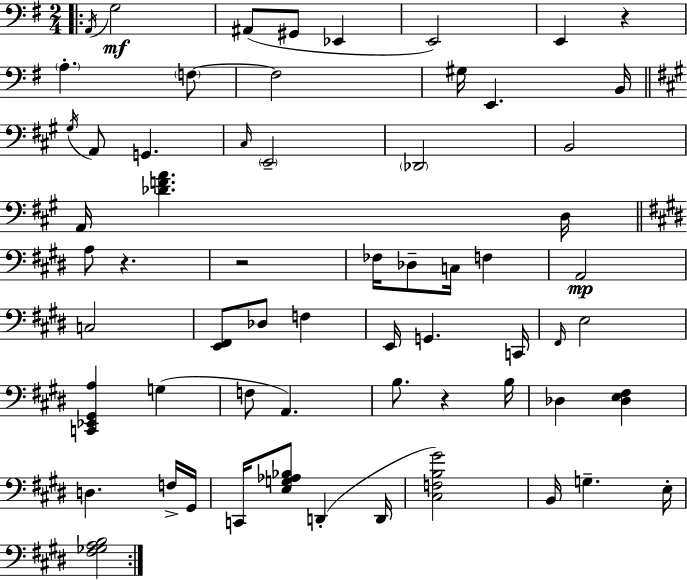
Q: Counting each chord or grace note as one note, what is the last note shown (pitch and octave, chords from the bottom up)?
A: [F#3,Gb3,A3,B3]